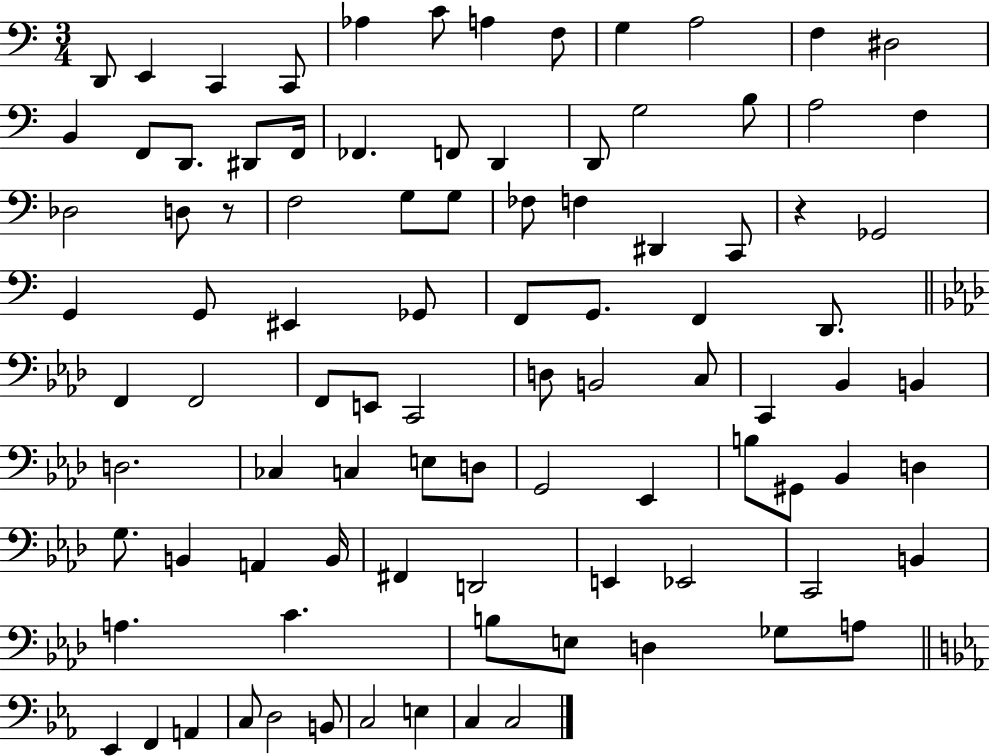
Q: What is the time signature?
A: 3/4